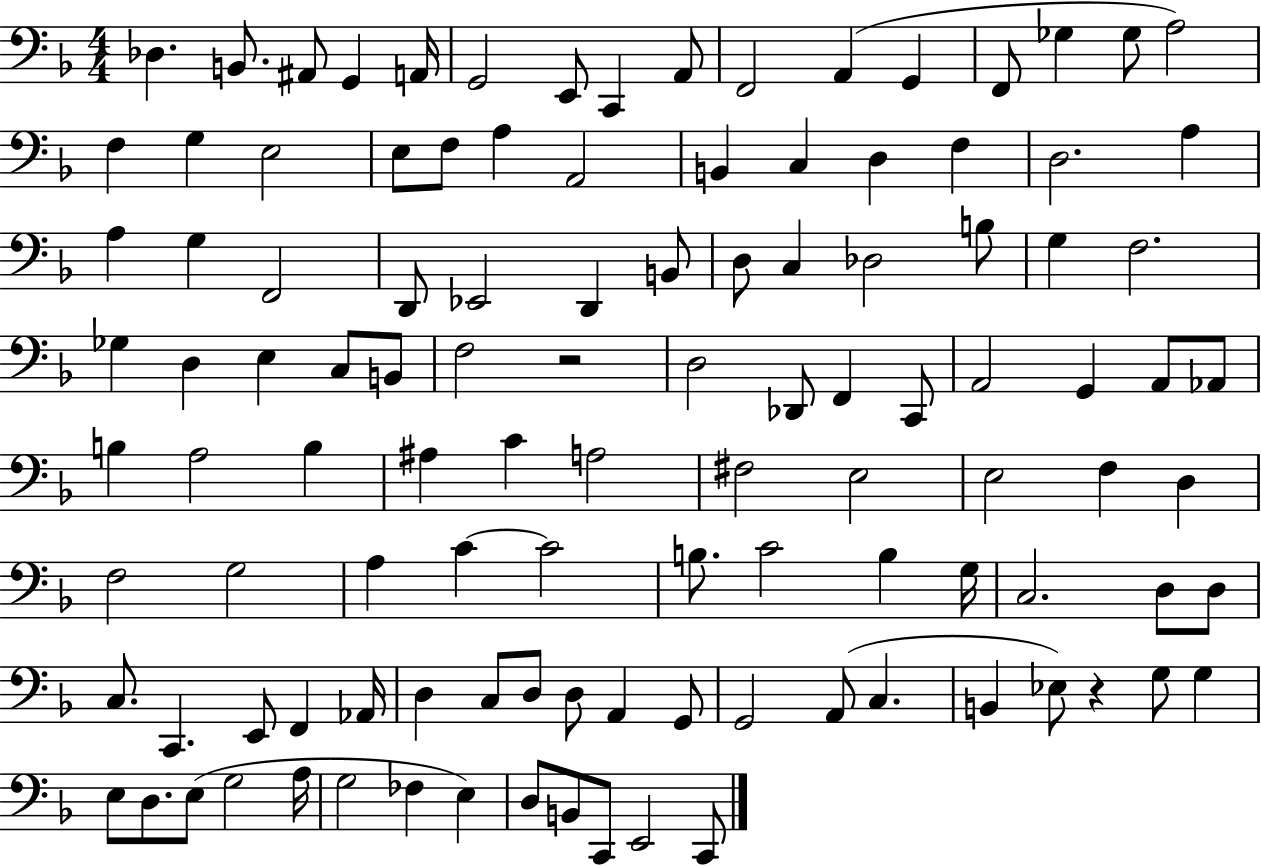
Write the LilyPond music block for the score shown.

{
  \clef bass
  \numericTimeSignature
  \time 4/4
  \key f \major
  des4. b,8. ais,8 g,4 a,16 | g,2 e,8 c,4 a,8 | f,2 a,4( g,4 | f,8 ges4 ges8 a2) | \break f4 g4 e2 | e8 f8 a4 a,2 | b,4 c4 d4 f4 | d2. a4 | \break a4 g4 f,2 | d,8 ees,2 d,4 b,8 | d8 c4 des2 b8 | g4 f2. | \break ges4 d4 e4 c8 b,8 | f2 r2 | d2 des,8 f,4 c,8 | a,2 g,4 a,8 aes,8 | \break b4 a2 b4 | ais4 c'4 a2 | fis2 e2 | e2 f4 d4 | \break f2 g2 | a4 c'4~ c'2 | b8. c'2 b4 g16 | c2. d8 d8 | \break c8. c,4. e,8 f,4 aes,16 | d4 c8 d8 d8 a,4 g,8 | g,2 a,8( c4. | b,4 ees8) r4 g8 g4 | \break e8 d8. e8( g2 a16 | g2 fes4 e4) | d8 b,8 c,8 e,2 c,8 | \bar "|."
}